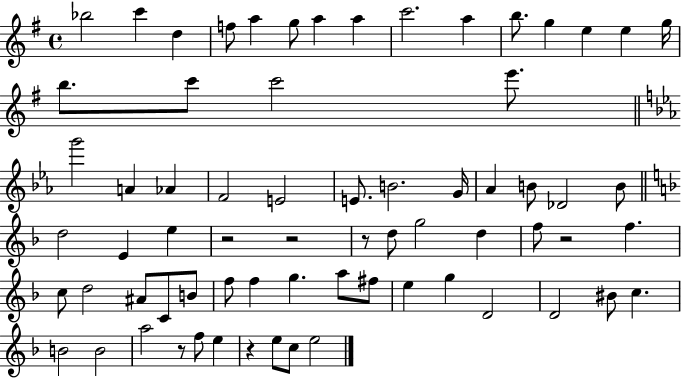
X:1
T:
M:C
L:1/8
K:G
_b4 c'2 d2 | =f a2 g a2 a2 | c'6 a2 | b3/2 g2 e2 e2 g/2 |
b3/2 c' c'4 e'3/2 ||
K:Eb
g'4 =A2 _A2 | F4 =E4 | =E3/2 =B6 G/2 | A2 =B _D4 =B ||
K:F
d4 E2 e2 | z4 z4 | z d g4 d2 | f z4 f3 |
c d4 ^A C =B | f f2 g3 a ^f | e2 g2 D4 | D4 ^B c3 |
=B4 =B4 | a4 z f e2 | z2 e c e4 |]